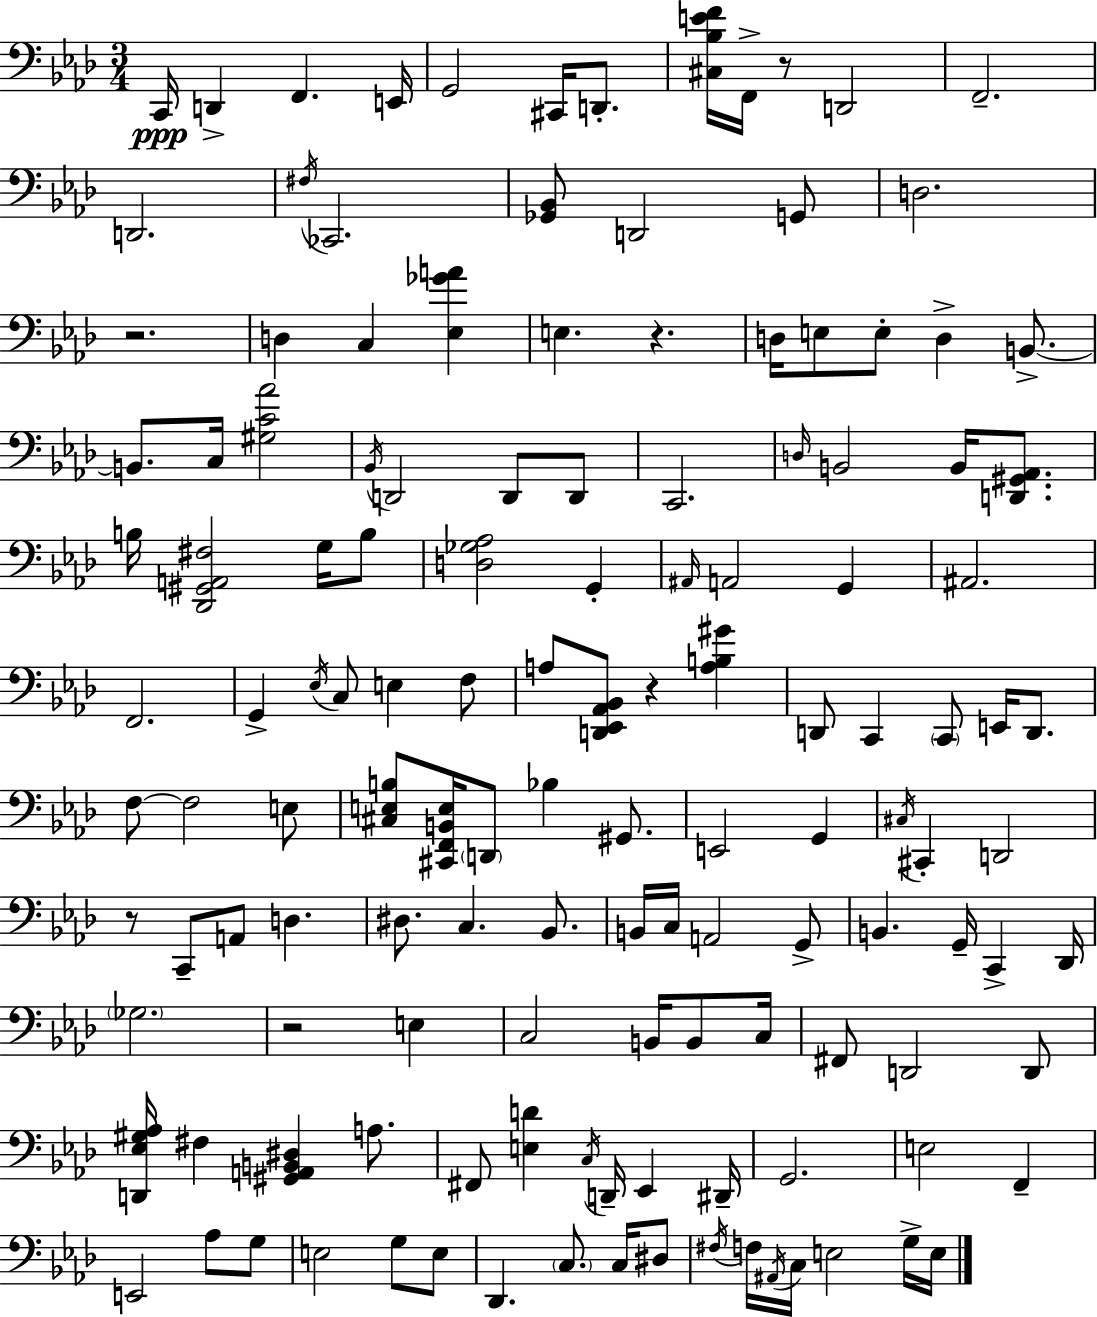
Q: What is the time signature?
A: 3/4